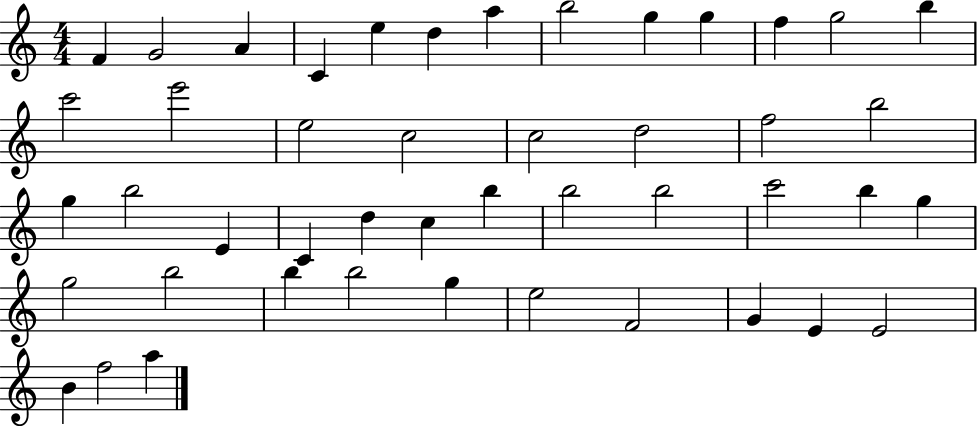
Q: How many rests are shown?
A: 0